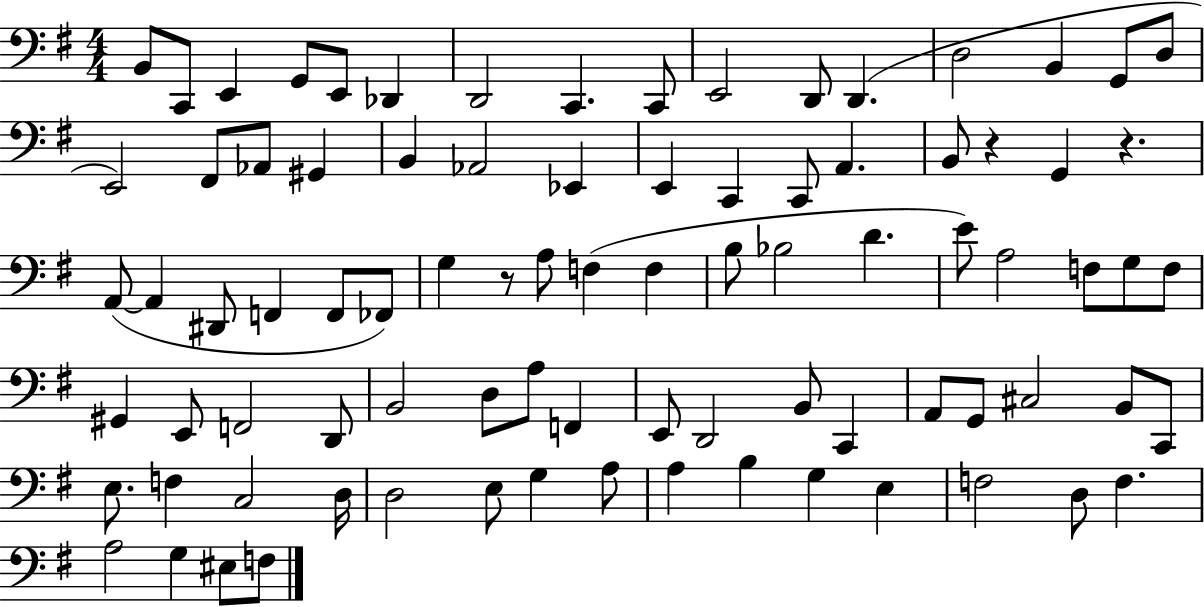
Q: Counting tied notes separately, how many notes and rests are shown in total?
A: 86